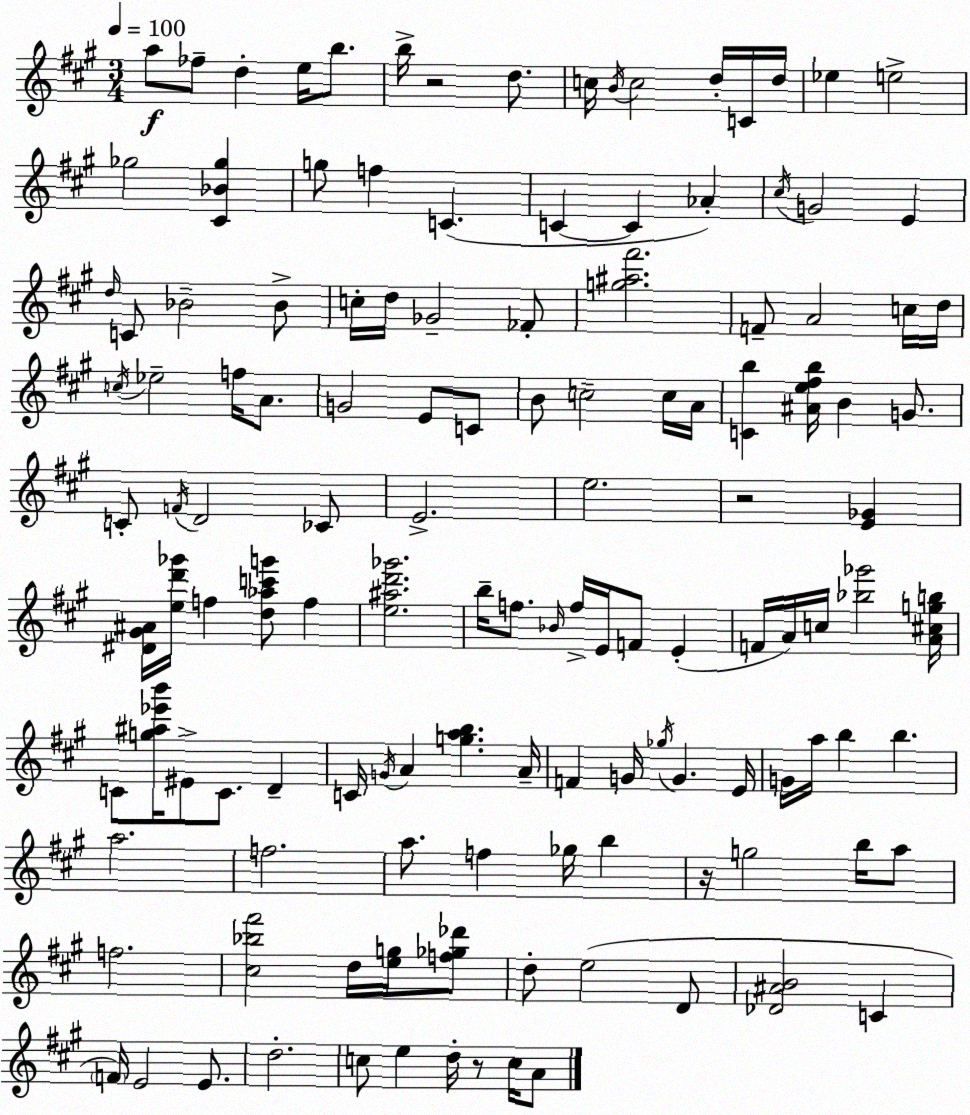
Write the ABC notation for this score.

X:1
T:
M:3/4
L:1/8
Q:1/4=100
K:A
!f!a !tenuto!_f .d2 e/2 b3/2 | !accent!b/2 z4 d3/2 | =c/2 {/B/2} =c4 .d/2 =C/2 d/2 | _e2 !accent!=e4 |
_g4 [C_B_g]2 | =g =f2 (=C3 | =C2- =C2 ._A2) | {/c/2} =G4 E2 |
{d/2} =C !tenuto!_B4 !accent!_B | .=c/2 d/2 !tenuto!_G4 ._F | [=g^af']6 | !tenuto!=F A4 =c/2 d/2 |
{/=c/2} !tenuto!_e4 =f/2 A3/2 | =G4 E =C | B !tenuto!=c4 =c/2 A/2 | [=Cb]2 [^Aefb]/2 B2 =G3/2 |
.=C {/=F/2} D4 _C | !accent!E6 | e6 | z4 [E_G]2 |
[^DG^A]/2 [e=d'_g']/2 =f2 [=d_a=c'=g'] =f2 | [e^ad'_g']6 | !tenuto!b/2 =f3/2 {_B/2} !accent!=f/2 E/2 =F (.E2 | =F/2 A/2) =c/2 [_b_g']4 [A^c=g=b]/2 |
=C [=g^a_e'b']/2 !accent!^E =C3/2 !tenuto!D2 | =C/2 {/=G/2} A2 [=gab]3 !tenuto!A/2 | =F2 =G/2 {/_g/2} =G3 E/2 | =G/2 a/2 b2 b3 |
a6 | =f6 | a3/2 =f2 _g/2 b2 | z/2 =g4 b/2 a |
=f6 | [c_bf']4 d/2 [e=g]/2 [=f_g_d'] | .d (e4 D | [_D^AB]4 =C2 |
=F/2) E4 E3/2 | .d6 | =c e2 .d/2 z =c/2 A |]